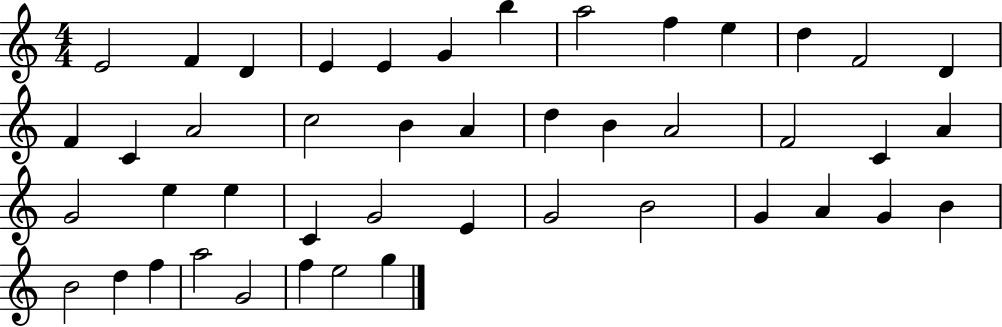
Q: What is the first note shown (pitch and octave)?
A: E4